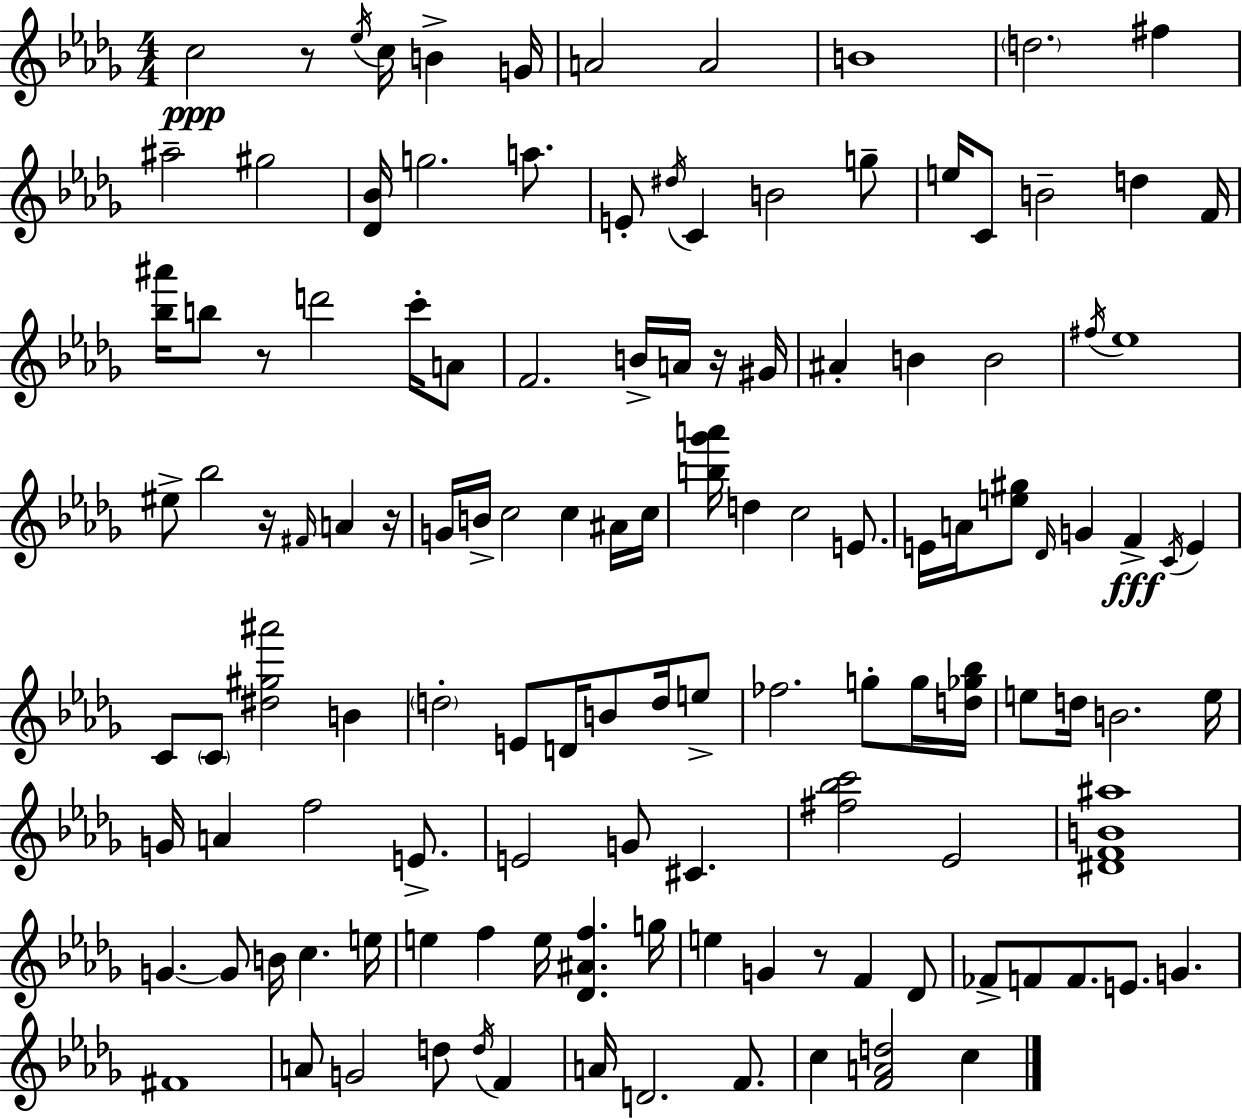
{
  \clef treble
  \numericTimeSignature
  \time 4/4
  \key bes \minor
  c''2\ppp r8 \acciaccatura { ees''16 } c''16 b'4-> g'16 | a'2 a'2 | b'1 | \parenthesize d''2. fis''4 | \break ais''2-- gis''2 | <des' bes'>16 g''2. a''8. | e'8-. \acciaccatura { dis''16 } c'4 b'2 g''8-- | e''16 c'8 b'2-- d''4 f'16 | \break <bes'' ais'''>16 b''8 r8 d'''2 c'''16-. a'8 | f'2. b'16-> a'16 r16 gis'16 | ais'4-. b'4 b'2 | \acciaccatura { fis''16 } ees''1 | \break eis''8-> bes''2 r16 \grace { fis'16 } a'4 r16 | g'16 b'16-> c''2 c''4 ais'16 c''16 | <b'' ges''' a'''>16 d''4 c''2 e'8. | e'16 a'16 <e'' gis''>8 \grace { des'16 } g'4 f'4->\fff \acciaccatura { c'16 } e'4 | \break c'8 \parenthesize c'8 <dis'' gis'' ais'''>2 b'4 | \parenthesize d''2-. e'8 d'16 b'8 d''16 e''8-> | fes''2. g''8-. g''16 <d'' ges'' bes''>16 | e''8 d''16 b'2. e''16 | \break g'16 a'4 f''2 e'8.-> | e'2 g'8 cis'4. | <fis'' bes'' c'''>2 ees'2 | <dis' f' b' ais''>1 | \break g'4.~ g'8 b'16 c''4. e''16 | e''4 f''4 e''16 <des' ais' f''>4. g''16 | e''4 g'4 r8 f'4 des'8 | fes'8-> f'8 f'8. e'8. g'4. | \break fis'1 | a'8 g'2 d''8 \acciaccatura { d''16 } f'4 | a'16 d'2. f'8. | c''4 <f' a' d''>2 c''4 | \break \bar "|."
}